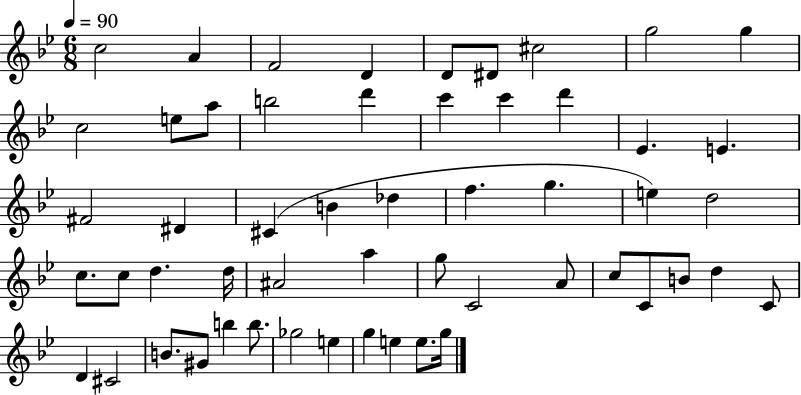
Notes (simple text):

C5/h A4/q F4/h D4/q D4/e D#4/e C#5/h G5/h G5/q C5/h E5/e A5/e B5/h D6/q C6/q C6/q D6/q Eb4/q. E4/q. F#4/h D#4/q C#4/q B4/q Db5/q F5/q. G5/q. E5/q D5/h C5/e. C5/e D5/q. D5/s A#4/h A5/q G5/e C4/h A4/e C5/e C4/e B4/e D5/q C4/e D4/q C#4/h B4/e. G#4/e B5/q B5/e. Gb5/h E5/q G5/q E5/q E5/e. G5/s